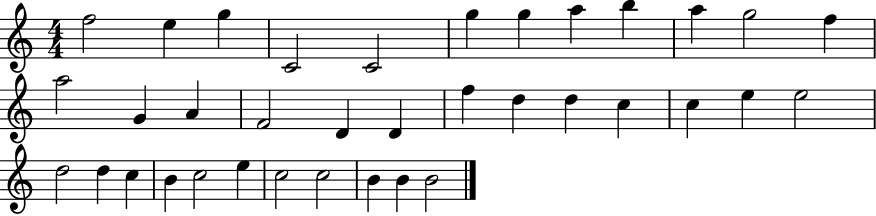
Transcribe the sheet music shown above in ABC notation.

X:1
T:
M:4/4
L:1/8
K:C
f4 e2 g2 | C4 C4 | g2 g2 a2 b2 | a2 g4 f2 |
a4 G2 A2 | F4 D2 D2 | f2 d2 d2 c2 | c2 e2 e4 |
d4 d2 c2 | B2 c4 e2 | c4 c4 | B2 B2 B4 |]